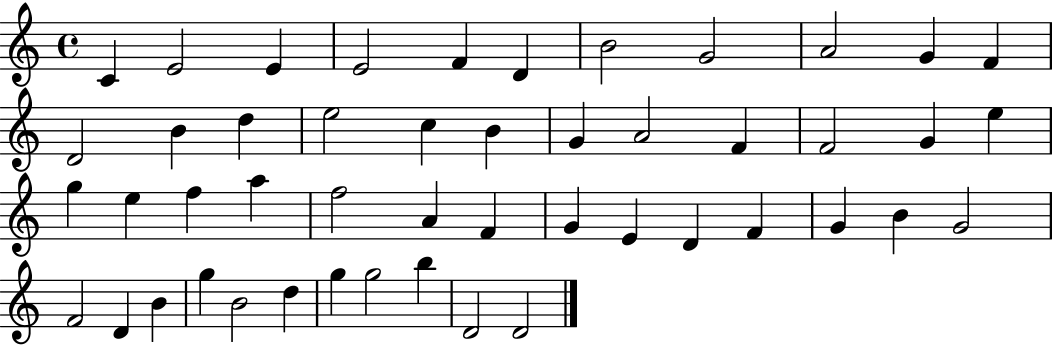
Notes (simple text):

C4/q E4/h E4/q E4/h F4/q D4/q B4/h G4/h A4/h G4/q F4/q D4/h B4/q D5/q E5/h C5/q B4/q G4/q A4/h F4/q F4/h G4/q E5/q G5/q E5/q F5/q A5/q F5/h A4/q F4/q G4/q E4/q D4/q F4/q G4/q B4/q G4/h F4/h D4/q B4/q G5/q B4/h D5/q G5/q G5/h B5/q D4/h D4/h